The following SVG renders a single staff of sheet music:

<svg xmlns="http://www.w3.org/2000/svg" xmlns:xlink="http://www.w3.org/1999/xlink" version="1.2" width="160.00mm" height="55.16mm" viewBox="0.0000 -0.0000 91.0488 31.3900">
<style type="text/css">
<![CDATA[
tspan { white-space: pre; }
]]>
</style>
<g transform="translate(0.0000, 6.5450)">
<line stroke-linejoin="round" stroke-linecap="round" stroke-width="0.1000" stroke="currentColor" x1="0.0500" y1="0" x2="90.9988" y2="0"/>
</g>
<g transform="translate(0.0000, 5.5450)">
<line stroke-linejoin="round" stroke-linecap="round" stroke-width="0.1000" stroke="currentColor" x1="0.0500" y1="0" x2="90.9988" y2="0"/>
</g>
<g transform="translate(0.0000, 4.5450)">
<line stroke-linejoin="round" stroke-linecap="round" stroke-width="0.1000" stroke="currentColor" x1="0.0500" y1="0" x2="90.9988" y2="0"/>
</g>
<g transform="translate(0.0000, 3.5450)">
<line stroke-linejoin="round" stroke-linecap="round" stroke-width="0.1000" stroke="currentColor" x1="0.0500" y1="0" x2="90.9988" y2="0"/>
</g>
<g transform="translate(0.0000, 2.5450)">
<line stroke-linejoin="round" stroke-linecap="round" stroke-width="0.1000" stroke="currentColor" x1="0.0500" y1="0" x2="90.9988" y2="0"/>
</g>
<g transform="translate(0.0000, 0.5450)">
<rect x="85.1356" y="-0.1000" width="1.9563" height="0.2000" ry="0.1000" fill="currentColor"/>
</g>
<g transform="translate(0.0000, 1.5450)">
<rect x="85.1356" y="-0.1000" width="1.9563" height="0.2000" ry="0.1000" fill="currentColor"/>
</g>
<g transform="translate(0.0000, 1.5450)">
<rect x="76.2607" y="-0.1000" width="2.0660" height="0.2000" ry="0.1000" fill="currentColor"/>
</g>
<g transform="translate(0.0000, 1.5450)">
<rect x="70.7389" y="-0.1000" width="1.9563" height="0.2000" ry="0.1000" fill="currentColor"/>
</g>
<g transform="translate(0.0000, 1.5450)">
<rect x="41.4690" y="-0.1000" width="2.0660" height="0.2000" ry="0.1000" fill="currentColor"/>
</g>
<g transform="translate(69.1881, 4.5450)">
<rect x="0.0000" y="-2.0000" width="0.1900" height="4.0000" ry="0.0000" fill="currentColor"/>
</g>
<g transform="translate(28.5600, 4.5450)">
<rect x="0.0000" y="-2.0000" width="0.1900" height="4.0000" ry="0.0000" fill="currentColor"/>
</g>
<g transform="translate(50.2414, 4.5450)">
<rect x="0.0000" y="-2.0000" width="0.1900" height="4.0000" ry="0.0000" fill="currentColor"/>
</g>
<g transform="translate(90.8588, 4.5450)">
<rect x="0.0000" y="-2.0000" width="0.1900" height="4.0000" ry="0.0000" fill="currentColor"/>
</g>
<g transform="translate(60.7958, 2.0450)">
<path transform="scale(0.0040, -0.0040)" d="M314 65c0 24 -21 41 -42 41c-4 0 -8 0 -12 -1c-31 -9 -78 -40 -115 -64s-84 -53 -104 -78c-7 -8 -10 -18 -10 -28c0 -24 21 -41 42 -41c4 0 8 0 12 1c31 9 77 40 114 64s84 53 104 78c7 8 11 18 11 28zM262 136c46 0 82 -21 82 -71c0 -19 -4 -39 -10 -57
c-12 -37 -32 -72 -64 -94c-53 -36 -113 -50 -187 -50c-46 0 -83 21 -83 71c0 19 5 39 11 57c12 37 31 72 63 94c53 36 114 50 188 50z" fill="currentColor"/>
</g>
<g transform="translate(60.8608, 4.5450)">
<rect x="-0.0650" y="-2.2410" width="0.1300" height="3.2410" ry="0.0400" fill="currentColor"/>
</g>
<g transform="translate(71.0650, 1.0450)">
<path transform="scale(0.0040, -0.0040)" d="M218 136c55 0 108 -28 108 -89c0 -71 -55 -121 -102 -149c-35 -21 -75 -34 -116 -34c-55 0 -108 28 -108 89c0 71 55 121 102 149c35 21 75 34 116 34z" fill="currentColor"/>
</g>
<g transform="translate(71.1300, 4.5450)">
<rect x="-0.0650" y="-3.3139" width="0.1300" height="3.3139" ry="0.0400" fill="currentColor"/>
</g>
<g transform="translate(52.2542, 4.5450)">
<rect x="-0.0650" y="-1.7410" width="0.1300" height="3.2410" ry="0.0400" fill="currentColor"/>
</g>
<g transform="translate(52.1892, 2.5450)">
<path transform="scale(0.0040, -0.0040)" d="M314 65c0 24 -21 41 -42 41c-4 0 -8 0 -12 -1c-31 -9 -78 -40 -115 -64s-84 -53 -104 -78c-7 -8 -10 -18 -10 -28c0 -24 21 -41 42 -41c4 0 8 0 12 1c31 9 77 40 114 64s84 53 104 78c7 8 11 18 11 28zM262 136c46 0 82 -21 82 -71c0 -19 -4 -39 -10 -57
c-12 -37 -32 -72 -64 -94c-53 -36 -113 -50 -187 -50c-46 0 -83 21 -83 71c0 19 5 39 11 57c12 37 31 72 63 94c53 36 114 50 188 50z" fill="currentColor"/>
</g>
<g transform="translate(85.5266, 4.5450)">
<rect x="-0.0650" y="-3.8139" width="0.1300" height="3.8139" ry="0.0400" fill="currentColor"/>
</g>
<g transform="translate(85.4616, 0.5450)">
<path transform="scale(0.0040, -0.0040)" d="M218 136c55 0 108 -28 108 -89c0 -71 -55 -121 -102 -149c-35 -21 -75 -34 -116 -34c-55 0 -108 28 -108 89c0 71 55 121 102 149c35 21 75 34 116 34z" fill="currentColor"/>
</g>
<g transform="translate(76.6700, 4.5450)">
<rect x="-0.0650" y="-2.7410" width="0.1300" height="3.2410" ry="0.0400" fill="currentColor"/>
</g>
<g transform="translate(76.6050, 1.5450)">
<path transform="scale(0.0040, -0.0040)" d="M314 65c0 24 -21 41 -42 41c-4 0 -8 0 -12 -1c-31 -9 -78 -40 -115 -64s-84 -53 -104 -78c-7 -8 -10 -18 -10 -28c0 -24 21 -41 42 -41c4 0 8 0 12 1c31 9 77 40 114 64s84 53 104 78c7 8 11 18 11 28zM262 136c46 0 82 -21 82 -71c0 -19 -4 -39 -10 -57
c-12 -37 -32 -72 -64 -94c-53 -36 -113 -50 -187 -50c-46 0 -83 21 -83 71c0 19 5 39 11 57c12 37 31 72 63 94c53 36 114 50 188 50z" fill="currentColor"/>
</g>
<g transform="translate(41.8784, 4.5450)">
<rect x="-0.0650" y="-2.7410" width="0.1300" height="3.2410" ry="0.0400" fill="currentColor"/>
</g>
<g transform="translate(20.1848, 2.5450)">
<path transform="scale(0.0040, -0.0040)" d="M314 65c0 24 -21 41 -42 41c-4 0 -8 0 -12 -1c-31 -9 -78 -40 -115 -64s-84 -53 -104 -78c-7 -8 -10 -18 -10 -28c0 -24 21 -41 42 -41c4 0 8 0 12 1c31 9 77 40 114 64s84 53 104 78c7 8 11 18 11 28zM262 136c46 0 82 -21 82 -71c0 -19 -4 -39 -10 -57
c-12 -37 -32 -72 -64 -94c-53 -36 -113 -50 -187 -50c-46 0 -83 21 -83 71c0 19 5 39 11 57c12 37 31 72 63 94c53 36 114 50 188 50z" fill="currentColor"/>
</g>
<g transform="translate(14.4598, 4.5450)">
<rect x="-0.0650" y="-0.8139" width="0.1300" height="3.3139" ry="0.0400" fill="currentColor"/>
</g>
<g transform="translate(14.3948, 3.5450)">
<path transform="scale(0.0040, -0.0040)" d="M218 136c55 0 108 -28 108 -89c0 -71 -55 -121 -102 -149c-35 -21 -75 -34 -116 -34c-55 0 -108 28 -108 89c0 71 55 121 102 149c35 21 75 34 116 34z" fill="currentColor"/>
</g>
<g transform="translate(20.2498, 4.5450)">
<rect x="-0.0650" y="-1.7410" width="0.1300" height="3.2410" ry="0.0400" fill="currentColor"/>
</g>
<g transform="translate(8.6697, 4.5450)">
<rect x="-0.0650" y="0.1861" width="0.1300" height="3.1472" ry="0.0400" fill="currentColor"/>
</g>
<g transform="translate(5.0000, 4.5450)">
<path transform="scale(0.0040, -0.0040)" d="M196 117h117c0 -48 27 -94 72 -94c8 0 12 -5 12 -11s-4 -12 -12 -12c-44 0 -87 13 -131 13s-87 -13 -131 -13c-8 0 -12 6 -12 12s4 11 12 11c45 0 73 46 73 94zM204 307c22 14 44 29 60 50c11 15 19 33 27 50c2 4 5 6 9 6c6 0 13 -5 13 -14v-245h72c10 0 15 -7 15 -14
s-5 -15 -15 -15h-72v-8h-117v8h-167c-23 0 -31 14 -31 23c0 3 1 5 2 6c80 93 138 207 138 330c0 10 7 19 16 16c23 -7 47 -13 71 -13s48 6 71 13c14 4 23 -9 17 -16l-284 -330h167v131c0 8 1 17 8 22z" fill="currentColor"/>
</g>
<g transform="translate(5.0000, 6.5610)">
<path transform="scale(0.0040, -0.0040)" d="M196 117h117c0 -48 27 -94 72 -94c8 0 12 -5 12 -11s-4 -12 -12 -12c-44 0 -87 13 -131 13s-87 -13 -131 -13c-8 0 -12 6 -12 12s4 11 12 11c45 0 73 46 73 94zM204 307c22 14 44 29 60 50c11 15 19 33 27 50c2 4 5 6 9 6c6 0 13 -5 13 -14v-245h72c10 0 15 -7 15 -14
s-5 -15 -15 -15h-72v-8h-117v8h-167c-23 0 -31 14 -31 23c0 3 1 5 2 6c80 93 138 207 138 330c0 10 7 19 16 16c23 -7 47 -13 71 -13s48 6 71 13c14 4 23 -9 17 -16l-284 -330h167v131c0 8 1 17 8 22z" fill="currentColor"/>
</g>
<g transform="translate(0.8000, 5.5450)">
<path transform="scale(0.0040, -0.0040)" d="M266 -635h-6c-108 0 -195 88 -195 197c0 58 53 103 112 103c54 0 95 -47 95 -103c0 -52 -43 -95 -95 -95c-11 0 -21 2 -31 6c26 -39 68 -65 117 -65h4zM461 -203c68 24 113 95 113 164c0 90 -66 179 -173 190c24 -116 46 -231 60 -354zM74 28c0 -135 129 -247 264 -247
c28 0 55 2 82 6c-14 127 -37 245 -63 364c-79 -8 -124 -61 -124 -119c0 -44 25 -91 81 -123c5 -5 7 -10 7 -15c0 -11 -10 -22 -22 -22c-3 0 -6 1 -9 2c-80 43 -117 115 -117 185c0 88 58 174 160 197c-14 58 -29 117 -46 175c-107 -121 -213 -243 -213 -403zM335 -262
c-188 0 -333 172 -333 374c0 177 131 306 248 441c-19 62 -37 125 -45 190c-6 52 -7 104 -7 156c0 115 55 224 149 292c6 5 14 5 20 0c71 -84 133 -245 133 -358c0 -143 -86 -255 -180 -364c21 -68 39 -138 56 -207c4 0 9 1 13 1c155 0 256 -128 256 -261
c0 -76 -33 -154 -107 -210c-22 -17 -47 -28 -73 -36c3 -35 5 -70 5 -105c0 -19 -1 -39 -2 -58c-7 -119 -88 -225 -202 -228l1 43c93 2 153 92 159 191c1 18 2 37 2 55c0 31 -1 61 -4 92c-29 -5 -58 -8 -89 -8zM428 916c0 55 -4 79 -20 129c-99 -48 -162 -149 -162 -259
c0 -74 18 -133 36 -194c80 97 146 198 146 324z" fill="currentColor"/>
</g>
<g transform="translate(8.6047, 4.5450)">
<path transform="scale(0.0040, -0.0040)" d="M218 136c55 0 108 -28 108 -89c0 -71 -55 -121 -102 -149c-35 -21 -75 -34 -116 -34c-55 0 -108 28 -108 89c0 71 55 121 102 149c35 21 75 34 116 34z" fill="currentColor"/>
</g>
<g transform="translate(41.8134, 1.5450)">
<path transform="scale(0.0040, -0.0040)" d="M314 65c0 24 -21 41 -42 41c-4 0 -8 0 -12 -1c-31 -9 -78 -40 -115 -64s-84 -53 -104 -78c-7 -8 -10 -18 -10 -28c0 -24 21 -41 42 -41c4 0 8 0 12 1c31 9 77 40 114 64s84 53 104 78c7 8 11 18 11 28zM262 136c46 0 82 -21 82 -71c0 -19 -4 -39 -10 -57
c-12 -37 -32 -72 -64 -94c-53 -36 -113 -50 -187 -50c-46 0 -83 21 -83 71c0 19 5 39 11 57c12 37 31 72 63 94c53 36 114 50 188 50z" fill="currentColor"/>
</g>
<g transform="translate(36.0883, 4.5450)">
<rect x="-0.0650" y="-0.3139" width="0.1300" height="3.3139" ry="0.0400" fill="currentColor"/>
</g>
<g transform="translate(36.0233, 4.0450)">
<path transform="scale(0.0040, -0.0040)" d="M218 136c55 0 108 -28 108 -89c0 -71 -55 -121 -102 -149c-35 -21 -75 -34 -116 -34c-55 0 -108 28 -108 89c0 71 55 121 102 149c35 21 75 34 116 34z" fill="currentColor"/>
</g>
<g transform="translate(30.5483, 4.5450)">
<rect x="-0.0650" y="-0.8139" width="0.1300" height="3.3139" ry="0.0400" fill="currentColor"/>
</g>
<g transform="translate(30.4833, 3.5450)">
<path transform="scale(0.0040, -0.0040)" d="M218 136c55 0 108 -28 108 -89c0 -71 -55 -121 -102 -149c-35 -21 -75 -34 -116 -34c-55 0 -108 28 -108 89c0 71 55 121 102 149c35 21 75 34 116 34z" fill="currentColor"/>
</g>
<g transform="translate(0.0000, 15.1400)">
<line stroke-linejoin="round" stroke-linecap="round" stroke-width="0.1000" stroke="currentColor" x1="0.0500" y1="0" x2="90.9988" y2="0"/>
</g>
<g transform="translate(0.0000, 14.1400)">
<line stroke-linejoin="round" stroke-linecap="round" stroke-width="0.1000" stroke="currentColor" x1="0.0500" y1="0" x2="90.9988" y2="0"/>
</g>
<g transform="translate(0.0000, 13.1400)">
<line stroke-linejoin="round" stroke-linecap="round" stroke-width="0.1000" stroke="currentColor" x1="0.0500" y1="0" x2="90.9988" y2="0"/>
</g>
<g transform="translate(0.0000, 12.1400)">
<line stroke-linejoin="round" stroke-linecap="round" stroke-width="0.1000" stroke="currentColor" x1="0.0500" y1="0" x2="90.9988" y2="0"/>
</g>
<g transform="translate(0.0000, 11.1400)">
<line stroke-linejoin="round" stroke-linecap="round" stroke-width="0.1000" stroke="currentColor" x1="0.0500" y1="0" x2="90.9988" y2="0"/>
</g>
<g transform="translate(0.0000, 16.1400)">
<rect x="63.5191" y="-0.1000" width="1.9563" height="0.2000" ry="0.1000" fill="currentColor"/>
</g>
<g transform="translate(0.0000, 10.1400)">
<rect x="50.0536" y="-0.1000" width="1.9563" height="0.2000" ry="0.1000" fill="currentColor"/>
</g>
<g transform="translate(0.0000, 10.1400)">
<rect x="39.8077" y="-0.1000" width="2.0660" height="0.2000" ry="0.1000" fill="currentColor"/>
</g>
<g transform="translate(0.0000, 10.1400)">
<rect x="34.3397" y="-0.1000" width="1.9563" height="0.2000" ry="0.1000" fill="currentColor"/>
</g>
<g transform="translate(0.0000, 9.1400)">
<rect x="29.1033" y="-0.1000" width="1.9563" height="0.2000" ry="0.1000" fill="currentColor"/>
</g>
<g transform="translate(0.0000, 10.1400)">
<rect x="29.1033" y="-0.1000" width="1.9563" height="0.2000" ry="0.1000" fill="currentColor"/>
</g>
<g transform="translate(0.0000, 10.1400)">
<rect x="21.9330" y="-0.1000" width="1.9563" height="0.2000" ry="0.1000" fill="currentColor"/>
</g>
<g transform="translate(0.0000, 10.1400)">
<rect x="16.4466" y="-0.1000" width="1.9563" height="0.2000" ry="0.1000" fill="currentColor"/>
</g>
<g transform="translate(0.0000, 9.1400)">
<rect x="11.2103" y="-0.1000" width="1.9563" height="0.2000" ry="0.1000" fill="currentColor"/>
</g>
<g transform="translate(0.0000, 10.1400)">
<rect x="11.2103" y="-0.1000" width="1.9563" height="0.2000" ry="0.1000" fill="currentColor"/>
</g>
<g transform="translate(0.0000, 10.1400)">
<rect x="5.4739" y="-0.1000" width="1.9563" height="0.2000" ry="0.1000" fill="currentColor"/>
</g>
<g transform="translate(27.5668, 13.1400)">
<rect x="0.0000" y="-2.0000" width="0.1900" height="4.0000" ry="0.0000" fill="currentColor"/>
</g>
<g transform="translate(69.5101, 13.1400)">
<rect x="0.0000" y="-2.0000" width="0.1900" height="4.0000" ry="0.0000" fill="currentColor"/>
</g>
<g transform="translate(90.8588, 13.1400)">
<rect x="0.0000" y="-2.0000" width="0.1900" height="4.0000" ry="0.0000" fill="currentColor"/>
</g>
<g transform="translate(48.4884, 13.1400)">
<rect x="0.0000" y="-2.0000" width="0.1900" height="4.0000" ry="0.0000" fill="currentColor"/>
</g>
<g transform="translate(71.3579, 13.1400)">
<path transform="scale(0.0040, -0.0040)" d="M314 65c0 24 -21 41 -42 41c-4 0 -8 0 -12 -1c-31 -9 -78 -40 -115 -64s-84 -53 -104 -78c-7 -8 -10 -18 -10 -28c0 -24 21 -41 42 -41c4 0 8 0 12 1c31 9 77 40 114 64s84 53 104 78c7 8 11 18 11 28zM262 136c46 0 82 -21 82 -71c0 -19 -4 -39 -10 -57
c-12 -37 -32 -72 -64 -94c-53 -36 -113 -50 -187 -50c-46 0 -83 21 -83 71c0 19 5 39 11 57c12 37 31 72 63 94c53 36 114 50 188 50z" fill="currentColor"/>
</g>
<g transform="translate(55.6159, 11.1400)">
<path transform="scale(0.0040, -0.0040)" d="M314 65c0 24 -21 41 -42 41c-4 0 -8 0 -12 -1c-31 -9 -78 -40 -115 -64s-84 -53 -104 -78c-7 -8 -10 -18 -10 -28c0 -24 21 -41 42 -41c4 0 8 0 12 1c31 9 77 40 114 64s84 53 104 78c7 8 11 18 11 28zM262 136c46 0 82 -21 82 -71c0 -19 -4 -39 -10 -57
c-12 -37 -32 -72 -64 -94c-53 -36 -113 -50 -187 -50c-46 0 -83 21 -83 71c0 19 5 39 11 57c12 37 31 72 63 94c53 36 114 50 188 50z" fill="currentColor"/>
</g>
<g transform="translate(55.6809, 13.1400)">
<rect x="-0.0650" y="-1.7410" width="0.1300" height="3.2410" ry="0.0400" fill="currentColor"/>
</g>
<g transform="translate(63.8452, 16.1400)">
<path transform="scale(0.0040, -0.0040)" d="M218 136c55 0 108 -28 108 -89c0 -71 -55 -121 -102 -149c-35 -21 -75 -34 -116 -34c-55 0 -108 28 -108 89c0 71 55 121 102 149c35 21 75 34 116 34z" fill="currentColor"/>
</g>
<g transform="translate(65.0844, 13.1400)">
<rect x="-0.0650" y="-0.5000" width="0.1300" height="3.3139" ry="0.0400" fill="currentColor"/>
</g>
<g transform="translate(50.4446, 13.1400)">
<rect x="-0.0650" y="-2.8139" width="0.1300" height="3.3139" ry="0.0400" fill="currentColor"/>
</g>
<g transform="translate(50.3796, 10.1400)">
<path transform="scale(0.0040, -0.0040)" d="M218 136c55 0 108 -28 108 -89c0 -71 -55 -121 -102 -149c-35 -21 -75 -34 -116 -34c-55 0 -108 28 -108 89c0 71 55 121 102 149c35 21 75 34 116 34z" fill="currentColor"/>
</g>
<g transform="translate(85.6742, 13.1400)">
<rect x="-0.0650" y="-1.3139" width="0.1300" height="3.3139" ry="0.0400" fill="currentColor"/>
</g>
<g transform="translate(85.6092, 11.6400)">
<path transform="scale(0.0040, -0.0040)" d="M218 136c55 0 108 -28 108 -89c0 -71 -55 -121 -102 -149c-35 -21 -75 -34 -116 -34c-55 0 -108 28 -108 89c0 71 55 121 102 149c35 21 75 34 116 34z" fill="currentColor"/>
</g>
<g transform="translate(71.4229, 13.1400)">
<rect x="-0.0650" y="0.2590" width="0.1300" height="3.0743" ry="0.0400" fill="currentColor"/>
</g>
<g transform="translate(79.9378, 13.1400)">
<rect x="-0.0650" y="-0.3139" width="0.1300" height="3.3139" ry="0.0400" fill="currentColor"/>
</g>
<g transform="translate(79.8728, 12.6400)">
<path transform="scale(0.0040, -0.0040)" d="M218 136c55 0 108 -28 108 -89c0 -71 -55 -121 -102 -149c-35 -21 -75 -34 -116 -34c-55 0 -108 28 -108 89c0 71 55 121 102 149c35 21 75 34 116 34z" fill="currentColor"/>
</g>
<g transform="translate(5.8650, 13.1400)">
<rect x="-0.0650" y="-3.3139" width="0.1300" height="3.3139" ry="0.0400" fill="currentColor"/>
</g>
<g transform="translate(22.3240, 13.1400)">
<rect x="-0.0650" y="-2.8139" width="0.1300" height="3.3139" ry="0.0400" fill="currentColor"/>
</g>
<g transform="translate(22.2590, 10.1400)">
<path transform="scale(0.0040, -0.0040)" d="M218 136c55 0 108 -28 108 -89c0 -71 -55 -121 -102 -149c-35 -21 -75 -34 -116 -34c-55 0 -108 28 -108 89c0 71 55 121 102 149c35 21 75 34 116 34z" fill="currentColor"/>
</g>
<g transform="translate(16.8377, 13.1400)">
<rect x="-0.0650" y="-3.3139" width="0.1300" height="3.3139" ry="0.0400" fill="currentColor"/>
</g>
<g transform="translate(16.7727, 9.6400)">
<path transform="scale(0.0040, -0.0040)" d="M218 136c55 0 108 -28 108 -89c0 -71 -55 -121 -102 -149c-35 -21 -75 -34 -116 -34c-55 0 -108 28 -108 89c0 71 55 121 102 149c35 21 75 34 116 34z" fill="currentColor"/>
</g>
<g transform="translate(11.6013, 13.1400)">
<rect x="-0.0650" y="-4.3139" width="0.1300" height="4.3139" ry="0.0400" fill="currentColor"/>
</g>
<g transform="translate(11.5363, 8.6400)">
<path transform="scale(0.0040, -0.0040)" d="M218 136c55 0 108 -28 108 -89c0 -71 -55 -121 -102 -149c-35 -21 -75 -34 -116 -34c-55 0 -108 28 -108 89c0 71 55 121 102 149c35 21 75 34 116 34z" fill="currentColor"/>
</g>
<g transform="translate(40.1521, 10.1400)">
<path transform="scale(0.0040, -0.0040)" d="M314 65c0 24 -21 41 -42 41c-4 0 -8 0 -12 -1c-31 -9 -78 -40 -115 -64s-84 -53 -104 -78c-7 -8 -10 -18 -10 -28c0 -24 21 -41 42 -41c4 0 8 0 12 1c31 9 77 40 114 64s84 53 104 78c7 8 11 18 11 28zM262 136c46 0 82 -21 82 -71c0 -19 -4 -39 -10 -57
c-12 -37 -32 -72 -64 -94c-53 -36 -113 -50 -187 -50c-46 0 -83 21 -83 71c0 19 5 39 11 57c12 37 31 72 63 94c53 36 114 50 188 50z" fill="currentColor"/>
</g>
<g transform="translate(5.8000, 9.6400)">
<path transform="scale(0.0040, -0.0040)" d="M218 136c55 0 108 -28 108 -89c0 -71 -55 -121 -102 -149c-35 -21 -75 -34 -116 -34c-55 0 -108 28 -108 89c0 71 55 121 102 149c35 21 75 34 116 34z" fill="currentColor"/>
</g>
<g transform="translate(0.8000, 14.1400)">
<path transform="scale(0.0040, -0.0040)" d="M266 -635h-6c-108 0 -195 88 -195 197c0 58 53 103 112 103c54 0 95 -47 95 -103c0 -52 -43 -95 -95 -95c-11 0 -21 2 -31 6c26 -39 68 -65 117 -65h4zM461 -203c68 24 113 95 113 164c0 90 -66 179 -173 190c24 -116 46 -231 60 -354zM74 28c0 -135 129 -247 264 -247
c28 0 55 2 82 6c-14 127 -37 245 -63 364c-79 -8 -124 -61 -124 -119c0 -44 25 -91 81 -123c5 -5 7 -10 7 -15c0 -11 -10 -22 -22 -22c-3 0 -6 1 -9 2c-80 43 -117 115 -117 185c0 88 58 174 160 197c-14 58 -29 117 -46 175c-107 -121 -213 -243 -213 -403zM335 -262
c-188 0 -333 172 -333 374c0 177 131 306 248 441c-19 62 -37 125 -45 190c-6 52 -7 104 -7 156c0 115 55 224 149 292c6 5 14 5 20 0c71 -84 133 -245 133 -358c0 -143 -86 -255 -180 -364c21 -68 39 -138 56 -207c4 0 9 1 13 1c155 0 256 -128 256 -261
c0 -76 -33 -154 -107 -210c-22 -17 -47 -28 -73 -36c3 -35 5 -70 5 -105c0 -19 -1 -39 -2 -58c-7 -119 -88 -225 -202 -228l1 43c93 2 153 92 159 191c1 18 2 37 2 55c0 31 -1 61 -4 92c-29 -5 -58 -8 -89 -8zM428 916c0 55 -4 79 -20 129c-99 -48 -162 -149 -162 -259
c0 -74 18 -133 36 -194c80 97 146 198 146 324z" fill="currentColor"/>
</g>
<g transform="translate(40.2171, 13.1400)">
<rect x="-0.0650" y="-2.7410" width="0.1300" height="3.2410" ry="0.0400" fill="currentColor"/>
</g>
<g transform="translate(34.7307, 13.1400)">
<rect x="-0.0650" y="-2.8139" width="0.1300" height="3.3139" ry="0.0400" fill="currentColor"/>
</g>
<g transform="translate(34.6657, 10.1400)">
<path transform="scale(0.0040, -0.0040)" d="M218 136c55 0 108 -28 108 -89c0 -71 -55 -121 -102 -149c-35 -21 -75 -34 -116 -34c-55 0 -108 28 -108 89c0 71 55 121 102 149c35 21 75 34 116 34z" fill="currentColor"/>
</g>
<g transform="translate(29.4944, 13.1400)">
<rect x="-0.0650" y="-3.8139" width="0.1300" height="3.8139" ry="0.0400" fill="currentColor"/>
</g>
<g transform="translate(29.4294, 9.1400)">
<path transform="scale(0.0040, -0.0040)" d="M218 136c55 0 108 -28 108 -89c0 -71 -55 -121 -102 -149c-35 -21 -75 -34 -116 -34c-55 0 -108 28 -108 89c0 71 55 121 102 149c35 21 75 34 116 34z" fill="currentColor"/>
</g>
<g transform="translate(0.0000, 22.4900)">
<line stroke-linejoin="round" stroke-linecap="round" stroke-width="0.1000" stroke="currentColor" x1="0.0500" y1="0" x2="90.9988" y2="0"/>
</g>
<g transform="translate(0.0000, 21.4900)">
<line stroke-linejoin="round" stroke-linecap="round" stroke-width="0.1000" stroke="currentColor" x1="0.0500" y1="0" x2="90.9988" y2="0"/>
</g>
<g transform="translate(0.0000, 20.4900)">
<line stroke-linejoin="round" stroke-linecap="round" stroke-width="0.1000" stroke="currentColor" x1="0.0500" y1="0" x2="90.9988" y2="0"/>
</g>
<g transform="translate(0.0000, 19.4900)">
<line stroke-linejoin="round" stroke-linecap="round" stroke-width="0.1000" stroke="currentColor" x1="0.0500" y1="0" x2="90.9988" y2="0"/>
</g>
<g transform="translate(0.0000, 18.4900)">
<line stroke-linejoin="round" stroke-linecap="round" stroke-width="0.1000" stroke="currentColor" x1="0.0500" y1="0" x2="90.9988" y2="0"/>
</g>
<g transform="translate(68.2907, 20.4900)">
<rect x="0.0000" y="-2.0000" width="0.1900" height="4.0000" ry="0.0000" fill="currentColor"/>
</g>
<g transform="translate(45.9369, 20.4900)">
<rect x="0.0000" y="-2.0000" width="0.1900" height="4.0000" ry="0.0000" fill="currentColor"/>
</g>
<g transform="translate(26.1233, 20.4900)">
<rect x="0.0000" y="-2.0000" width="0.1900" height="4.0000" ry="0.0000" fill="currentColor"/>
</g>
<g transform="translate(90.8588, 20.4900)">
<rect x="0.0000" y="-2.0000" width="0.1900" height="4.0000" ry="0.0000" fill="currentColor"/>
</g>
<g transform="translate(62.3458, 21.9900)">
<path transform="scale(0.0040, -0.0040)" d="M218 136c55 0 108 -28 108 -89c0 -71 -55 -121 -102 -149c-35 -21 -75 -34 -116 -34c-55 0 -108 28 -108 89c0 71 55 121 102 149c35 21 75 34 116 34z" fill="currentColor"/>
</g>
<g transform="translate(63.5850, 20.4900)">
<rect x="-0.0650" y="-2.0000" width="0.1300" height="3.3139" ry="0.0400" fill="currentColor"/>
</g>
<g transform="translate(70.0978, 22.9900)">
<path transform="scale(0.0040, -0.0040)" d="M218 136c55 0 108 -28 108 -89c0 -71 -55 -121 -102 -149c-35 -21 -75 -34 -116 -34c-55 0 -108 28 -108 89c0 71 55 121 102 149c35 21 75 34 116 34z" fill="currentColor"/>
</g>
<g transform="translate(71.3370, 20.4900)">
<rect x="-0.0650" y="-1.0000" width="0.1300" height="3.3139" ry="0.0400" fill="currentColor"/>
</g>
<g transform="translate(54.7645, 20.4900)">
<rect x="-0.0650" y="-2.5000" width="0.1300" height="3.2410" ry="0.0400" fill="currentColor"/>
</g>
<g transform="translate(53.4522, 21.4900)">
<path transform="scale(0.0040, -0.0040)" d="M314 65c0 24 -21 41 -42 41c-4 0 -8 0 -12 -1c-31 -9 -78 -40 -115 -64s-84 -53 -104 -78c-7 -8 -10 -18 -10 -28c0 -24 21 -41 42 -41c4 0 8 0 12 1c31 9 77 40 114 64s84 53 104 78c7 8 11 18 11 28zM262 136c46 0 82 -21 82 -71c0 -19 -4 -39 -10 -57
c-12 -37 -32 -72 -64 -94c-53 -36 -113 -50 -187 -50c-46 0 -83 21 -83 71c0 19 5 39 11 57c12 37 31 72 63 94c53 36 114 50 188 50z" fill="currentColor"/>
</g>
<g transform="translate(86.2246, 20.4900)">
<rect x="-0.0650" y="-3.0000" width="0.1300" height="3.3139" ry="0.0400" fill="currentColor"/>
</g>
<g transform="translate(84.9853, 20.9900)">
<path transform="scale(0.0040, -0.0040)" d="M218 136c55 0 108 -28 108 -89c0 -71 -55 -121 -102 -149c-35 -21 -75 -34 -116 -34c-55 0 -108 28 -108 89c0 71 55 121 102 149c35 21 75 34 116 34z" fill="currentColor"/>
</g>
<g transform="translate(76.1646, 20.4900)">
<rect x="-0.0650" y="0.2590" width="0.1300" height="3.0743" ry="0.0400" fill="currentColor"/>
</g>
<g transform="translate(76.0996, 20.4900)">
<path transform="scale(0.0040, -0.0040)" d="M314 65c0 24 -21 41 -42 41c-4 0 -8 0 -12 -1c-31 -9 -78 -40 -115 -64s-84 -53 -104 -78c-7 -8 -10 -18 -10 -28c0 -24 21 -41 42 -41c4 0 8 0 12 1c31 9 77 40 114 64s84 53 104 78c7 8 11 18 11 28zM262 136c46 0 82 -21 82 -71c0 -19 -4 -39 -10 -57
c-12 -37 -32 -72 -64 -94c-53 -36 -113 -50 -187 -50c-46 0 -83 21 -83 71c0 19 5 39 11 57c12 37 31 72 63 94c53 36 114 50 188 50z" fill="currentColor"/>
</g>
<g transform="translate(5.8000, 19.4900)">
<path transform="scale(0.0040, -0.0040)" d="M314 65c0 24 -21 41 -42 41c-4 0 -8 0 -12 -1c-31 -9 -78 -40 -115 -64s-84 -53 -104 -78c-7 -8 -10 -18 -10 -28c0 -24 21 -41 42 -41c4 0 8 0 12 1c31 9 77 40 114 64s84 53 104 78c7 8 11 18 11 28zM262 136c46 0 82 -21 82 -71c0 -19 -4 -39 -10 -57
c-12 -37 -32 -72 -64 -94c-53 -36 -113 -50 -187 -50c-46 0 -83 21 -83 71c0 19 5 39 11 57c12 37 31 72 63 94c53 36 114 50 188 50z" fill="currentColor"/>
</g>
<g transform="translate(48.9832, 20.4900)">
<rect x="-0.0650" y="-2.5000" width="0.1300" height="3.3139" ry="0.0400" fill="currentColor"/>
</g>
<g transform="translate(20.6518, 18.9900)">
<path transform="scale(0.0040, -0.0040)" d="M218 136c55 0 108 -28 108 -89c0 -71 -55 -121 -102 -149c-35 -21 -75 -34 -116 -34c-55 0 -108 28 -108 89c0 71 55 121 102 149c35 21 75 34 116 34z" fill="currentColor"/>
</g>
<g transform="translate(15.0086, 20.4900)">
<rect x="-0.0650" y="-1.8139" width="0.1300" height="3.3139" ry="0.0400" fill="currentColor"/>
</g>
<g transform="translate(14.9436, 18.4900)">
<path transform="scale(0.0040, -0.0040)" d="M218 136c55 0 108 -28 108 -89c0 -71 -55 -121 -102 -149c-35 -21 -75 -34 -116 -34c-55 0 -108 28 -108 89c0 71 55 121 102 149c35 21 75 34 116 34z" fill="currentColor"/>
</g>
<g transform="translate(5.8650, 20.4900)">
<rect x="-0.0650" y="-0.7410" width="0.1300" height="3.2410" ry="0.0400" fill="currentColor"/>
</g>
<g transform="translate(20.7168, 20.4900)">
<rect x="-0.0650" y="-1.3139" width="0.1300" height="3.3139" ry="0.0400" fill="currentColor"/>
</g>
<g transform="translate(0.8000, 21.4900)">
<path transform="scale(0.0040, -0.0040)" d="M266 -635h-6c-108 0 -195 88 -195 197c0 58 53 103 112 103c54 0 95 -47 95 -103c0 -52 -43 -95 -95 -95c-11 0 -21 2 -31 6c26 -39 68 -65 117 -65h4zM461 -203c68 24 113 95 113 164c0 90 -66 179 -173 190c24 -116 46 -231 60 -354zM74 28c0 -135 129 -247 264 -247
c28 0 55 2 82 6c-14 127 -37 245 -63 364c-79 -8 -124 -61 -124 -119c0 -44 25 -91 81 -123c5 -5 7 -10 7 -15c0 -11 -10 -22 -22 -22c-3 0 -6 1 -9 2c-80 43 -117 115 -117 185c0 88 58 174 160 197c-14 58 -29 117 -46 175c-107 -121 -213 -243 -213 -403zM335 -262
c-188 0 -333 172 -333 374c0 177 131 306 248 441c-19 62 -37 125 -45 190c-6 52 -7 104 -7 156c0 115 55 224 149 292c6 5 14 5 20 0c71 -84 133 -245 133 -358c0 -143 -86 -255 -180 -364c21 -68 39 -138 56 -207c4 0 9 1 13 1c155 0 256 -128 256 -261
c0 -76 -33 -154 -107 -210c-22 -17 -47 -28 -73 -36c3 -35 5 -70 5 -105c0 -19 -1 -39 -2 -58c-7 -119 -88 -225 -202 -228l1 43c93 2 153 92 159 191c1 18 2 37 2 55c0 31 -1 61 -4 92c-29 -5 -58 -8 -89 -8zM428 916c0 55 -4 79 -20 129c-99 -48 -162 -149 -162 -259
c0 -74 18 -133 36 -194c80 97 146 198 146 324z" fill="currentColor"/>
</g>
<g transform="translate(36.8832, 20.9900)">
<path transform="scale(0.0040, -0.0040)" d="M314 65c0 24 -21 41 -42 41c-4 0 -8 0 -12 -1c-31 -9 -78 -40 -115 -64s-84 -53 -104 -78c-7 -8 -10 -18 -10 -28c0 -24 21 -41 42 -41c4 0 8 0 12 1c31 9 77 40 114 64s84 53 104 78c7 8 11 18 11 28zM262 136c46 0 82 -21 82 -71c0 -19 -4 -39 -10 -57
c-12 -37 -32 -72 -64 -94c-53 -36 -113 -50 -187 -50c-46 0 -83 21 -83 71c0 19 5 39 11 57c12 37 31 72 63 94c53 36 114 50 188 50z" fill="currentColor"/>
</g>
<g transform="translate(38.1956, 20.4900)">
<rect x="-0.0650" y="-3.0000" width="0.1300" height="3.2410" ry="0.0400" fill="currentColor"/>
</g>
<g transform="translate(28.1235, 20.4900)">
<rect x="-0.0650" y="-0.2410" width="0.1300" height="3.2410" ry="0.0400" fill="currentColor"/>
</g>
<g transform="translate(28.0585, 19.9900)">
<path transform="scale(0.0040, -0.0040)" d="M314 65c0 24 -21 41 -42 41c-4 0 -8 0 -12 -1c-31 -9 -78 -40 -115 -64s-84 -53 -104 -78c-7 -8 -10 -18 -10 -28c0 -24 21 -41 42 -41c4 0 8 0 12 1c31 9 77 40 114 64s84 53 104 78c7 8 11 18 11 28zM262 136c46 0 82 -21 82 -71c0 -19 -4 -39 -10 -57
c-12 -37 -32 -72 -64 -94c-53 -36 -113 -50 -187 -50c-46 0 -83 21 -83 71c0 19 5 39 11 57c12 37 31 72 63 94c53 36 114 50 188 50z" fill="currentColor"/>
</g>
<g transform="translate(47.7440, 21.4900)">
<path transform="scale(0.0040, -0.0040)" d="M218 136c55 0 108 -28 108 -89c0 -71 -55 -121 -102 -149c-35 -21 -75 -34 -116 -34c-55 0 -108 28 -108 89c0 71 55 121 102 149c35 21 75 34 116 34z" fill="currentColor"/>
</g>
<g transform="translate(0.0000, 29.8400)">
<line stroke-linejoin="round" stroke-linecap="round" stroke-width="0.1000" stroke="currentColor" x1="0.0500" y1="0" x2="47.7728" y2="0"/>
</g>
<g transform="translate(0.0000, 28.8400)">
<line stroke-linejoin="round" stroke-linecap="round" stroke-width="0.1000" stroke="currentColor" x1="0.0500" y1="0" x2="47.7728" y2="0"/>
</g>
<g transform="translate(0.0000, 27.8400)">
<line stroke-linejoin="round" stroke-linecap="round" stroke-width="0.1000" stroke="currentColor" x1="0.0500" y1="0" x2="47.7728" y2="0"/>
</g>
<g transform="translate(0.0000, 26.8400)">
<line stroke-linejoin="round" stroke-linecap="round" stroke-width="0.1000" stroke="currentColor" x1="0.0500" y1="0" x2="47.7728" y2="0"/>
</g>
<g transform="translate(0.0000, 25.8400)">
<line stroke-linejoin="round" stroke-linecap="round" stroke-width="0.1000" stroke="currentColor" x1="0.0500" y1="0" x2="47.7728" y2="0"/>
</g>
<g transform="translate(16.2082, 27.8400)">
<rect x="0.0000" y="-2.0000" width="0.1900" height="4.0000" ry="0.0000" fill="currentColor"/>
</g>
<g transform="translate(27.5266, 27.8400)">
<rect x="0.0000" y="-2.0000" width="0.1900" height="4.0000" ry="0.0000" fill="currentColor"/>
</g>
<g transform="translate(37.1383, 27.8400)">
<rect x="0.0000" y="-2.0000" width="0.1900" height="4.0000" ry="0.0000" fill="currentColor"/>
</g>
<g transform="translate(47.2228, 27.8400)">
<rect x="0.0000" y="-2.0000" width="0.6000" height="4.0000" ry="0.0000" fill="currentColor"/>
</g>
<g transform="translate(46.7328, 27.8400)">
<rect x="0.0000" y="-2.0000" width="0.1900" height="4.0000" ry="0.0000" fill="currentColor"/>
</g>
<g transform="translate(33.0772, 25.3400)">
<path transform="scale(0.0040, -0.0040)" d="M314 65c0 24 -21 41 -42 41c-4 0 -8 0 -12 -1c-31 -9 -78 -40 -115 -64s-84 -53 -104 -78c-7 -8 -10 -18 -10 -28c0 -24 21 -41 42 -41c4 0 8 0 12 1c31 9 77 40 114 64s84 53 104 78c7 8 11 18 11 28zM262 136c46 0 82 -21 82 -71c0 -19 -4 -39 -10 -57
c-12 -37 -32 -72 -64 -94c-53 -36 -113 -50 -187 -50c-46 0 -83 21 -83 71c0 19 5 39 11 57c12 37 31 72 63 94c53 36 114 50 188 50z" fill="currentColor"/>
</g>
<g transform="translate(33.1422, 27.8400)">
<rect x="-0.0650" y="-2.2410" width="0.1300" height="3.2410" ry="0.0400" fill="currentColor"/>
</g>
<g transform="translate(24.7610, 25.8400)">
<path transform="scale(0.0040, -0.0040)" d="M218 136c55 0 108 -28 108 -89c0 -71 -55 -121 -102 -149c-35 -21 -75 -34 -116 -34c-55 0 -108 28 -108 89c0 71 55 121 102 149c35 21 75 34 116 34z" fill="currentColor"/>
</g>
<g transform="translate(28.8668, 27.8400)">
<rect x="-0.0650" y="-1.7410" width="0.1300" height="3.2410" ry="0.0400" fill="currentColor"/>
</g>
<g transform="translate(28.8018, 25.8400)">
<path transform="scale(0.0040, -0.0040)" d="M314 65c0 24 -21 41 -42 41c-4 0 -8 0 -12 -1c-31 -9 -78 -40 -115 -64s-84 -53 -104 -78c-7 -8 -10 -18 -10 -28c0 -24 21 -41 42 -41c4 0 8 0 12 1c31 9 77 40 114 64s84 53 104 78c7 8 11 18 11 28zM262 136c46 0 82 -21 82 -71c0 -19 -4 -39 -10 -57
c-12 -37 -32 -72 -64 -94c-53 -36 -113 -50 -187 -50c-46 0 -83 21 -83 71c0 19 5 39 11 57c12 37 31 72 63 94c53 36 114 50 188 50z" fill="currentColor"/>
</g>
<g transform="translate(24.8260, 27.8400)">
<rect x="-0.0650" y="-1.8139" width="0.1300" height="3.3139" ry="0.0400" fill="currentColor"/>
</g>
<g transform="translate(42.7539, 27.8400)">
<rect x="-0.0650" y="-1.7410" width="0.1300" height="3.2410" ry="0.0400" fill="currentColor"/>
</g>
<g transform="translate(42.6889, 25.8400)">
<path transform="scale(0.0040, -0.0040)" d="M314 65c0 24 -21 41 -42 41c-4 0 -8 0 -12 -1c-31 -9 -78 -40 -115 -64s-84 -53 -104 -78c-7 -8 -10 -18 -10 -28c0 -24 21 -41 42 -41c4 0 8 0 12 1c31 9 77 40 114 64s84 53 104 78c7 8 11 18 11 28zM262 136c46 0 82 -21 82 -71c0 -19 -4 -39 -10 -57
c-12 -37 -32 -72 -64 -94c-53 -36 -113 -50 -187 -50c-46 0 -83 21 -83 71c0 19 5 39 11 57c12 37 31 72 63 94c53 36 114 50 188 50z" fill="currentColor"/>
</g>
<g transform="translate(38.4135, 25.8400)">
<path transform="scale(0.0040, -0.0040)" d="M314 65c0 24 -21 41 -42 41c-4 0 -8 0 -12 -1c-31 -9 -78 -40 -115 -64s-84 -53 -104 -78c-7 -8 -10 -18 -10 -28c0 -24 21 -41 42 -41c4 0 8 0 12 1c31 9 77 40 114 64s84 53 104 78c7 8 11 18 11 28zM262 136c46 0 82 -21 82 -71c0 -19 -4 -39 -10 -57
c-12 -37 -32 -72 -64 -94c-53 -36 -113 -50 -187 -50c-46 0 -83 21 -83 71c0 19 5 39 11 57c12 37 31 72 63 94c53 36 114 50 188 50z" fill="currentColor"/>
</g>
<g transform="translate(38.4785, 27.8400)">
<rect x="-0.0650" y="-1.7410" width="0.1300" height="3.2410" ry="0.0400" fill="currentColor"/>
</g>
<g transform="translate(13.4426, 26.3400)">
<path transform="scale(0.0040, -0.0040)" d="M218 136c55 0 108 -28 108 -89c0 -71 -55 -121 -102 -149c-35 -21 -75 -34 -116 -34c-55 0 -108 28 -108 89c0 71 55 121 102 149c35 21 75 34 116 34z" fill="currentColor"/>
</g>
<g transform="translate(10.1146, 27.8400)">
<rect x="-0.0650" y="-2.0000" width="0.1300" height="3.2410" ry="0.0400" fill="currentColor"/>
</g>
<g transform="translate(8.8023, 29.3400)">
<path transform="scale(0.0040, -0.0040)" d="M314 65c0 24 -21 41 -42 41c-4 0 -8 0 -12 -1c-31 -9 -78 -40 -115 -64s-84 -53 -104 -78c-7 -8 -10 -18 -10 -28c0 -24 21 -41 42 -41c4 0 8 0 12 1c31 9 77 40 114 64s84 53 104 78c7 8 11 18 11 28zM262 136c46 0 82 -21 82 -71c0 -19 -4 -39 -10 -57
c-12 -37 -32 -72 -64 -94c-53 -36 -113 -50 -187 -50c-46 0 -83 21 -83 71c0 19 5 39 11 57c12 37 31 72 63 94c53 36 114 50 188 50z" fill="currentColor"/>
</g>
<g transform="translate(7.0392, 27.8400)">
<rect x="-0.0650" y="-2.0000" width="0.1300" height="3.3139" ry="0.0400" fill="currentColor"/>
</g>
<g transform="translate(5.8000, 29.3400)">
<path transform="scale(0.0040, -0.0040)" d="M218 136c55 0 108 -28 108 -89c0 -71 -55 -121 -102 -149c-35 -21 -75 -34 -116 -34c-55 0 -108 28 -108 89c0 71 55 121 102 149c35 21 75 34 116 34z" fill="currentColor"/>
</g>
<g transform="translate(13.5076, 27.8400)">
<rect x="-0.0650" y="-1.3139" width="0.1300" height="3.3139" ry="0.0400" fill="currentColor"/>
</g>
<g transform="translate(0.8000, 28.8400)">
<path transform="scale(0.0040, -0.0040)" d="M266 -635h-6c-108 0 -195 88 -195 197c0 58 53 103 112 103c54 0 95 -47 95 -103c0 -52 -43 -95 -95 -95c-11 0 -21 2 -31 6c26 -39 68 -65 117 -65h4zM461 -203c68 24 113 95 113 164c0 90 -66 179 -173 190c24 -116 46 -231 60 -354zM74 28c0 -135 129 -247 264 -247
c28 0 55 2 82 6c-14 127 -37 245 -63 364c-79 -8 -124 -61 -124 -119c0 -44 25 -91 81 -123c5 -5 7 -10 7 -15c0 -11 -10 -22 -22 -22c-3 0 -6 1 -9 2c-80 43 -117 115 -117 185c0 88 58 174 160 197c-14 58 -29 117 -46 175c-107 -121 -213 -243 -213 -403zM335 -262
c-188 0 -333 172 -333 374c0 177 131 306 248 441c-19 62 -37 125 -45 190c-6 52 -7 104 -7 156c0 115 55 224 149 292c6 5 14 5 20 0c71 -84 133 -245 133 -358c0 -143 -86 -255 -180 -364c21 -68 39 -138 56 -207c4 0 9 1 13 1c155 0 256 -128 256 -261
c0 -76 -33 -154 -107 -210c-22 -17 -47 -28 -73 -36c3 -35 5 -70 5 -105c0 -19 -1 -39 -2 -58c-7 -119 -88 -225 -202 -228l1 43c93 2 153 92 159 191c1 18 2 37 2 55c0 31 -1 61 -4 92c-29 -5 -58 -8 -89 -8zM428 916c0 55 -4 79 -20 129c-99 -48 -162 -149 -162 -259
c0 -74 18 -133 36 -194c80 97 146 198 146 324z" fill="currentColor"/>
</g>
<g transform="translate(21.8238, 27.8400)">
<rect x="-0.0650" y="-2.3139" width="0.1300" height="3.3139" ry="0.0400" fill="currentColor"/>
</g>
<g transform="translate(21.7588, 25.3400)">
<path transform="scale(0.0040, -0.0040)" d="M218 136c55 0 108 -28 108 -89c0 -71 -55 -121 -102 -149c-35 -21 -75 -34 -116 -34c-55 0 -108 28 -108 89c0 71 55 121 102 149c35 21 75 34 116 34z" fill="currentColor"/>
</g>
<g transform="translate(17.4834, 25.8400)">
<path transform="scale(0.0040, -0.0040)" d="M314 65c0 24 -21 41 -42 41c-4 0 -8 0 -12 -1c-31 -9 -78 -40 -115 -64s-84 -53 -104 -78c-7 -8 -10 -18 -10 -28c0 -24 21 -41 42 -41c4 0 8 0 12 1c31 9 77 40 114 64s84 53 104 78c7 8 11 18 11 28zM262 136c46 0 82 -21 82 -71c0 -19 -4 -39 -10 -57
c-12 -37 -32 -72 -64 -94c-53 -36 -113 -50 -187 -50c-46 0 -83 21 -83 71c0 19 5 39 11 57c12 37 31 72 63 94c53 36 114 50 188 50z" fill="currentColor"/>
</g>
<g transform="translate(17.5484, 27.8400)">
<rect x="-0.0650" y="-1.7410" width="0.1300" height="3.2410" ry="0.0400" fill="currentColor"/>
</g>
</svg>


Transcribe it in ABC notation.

X:1
T:
M:4/4
L:1/8
K:C
B2 d2 f4 | d2 c2 a4 | f4 g4 | b2 a4 c'2 |
b2 d'2 b2 a2 | c'2 a2 a4 | a2 f4 C2 | B4 c2 e2 |
d4 f2 e2 | c4 A4 | G2 G4 F2 | D2 B4 A2 |
F2 F4 e2 | f4 g2 f2 | f4 g4 | f4 f4 |]